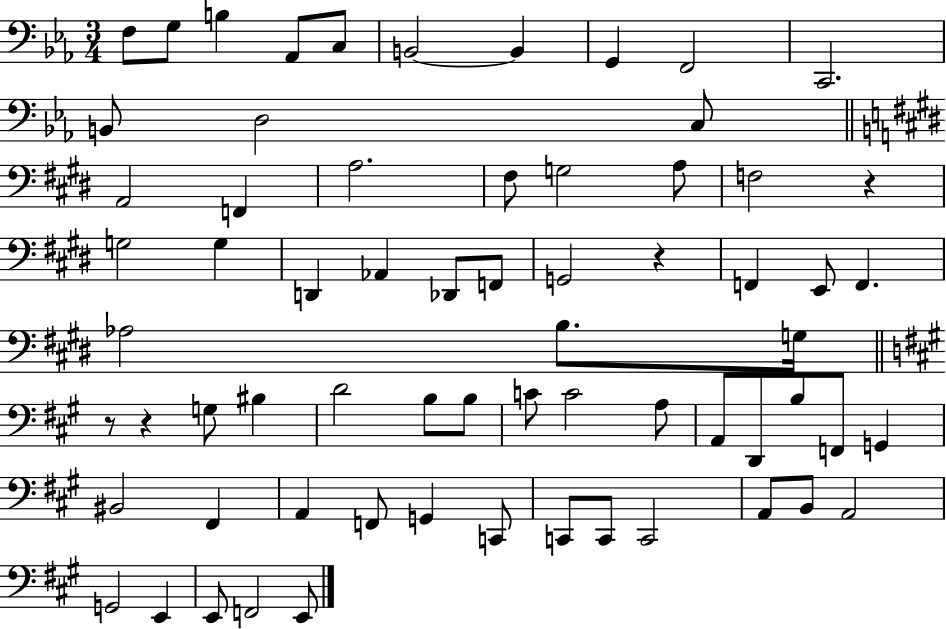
{
  \clef bass
  \numericTimeSignature
  \time 3/4
  \key ees \major
  f8 g8 b4 aes,8 c8 | b,2~ b,4 | g,4 f,2 | c,2. | \break b,8 d2 c8 | \bar "||" \break \key e \major a,2 f,4 | a2. | fis8 g2 a8 | f2 r4 | \break g2 g4 | d,4 aes,4 des,8 f,8 | g,2 r4 | f,4 e,8 f,4. | \break aes2 b8. g16 | \bar "||" \break \key a \major r8 r4 g8 bis4 | d'2 b8 b8 | c'8 c'2 a8 | a,8 d,8 b8 f,8 g,4 | \break bis,2 fis,4 | a,4 f,8 g,4 c,8 | c,8 c,8 c,2 | a,8 b,8 a,2 | \break g,2 e,4 | e,8 f,2 e,8 | \bar "|."
}